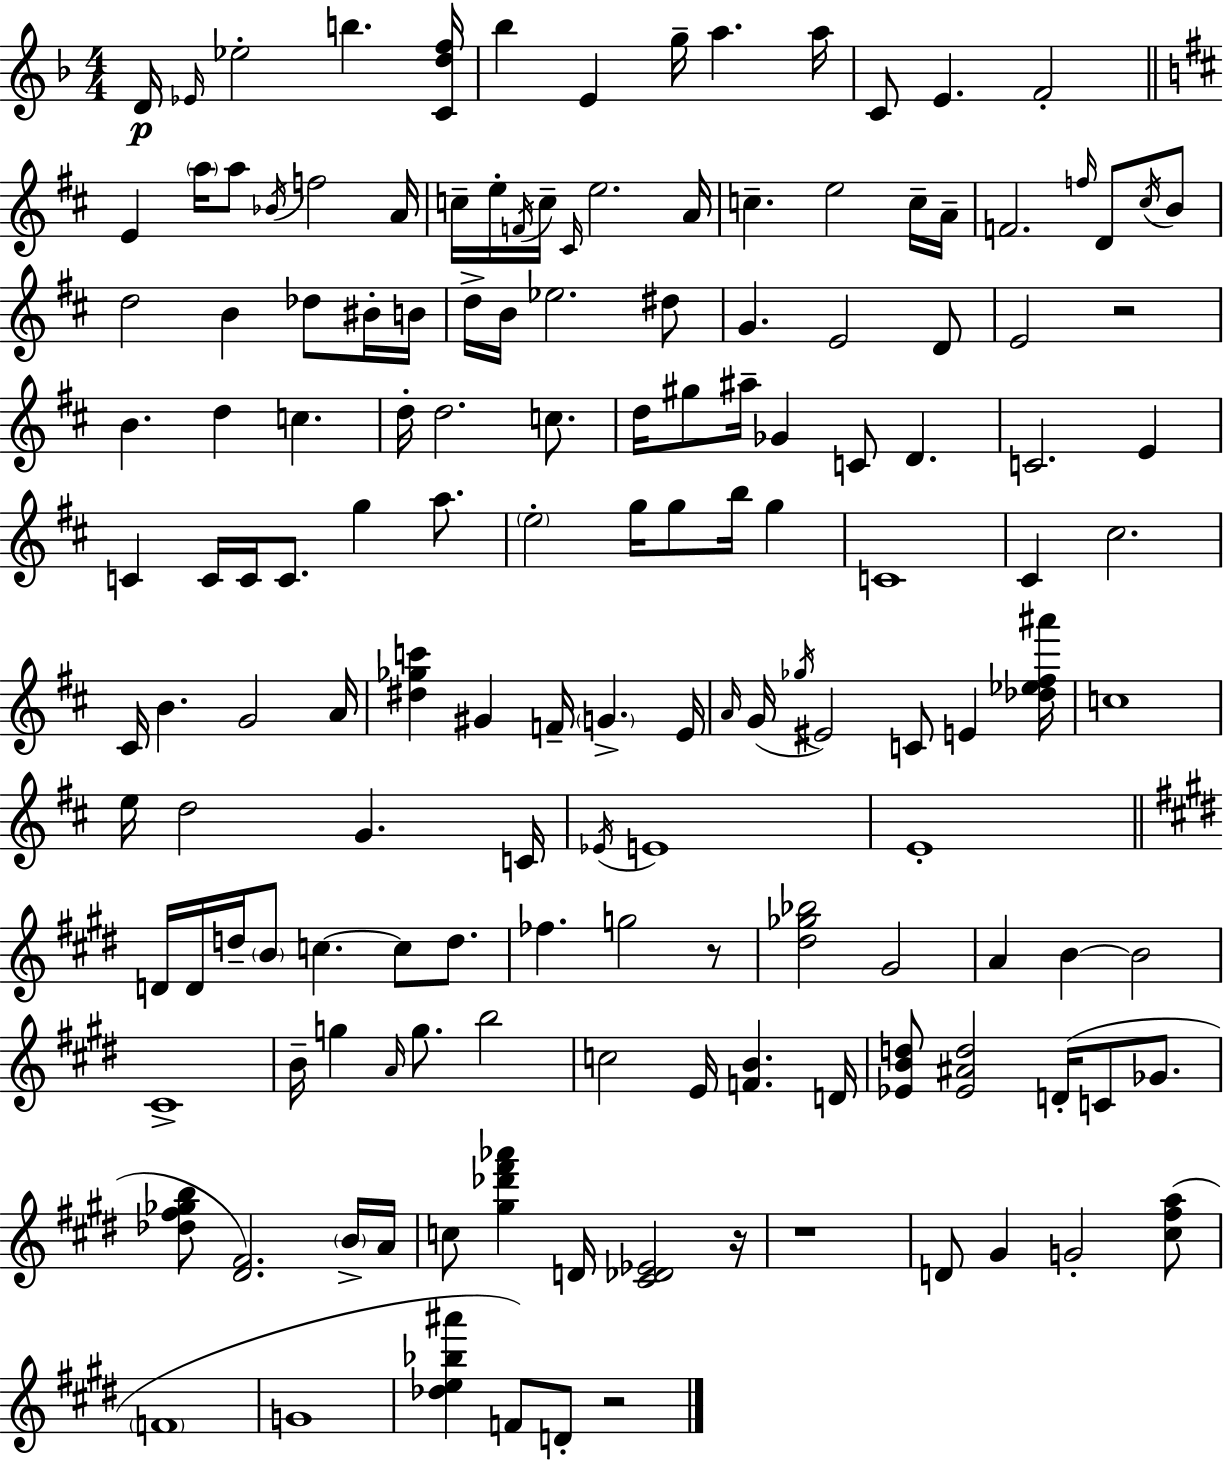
{
  \clef treble
  \numericTimeSignature
  \time 4/4
  \key f \major
  d'16\p \grace { ees'16 } ees''2-. b''4. <c' d'' f''>16 | bes''4 e'4 g''16-- a''4. a''16 | c'8 e'4. f'2-. | \bar "||" \break \key d \major e'4 \parenthesize a''16 a''8 \acciaccatura { bes'16 } f''2 a'16 | c''16-- e''16-. \acciaccatura { f'16 } c''16-- \grace { cis'16 } e''2. a'16 | c''4.-- e''2 c''16-- a'16-- | f'2. \grace { f''16 } d'8 \acciaccatura { cis''16 } b'8 | \break d''2 b'4 des''8 bis'16-. b'16 | d''16-> b'16 ees''2. dis''8 | g'4. e'2 d'8 | e'2 r2 | \break b'4. d''4 c''4. | d''16-. d''2. c''8. | d''16 gis''8 ais''16-- ges'4 c'8 d'4. | c'2. e'4 | \break c'4 c'16 c'16 c'8. g''4 a''8. | \parenthesize e''2-. g''16 g''8 b''16 g''4 | c'1 | cis'4 cis''2. | \break cis'16 b'4. g'2 a'16 | <dis'' ges'' c'''>4 gis'4 f'16-- \parenthesize g'4.-> e'16 | \grace { a'16 } g'16( \acciaccatura { ges''16 } eis'2) c'8 e'4 <des'' ees'' fis'' ais'''>16 | c''1 | \break e''16 d''2 g'4. c'16 | \acciaccatura { ees'16 } e'1 | e'1-. | \bar "||" \break \key e \major d'16 d'16 d''16-- \parenthesize b'8 c''4.~ c''8 d''8. | fes''4. g''2 r8 | <dis'' ges'' bes''>2 gis'2 | a'4 b'4~ b'2 | \break cis'1-> | b'16-- g''4 \grace { a'16 } g''8. b''2 | c''2 e'16 <f' b'>4. d'16 | <ees' b' d''>8 <ees' ais' d''>2 d'16-.( c'8 ges'8. | \break <des'' fis'' ges'' b''>8 <dis' fis'>2.) \parenthesize b'16-> a'16 | c''8 <gis'' des''' fis''' aes'''>4 d'16 <cis' des' ees'>2 r16 | r1 | d'8 gis'4 g'2-. <cis'' fis'' a''>8( | \break \parenthesize f'1 | g'1 | <des'' e'' bes'' ais'''>4 f'8) d'8-. r2 | \bar "|."
}